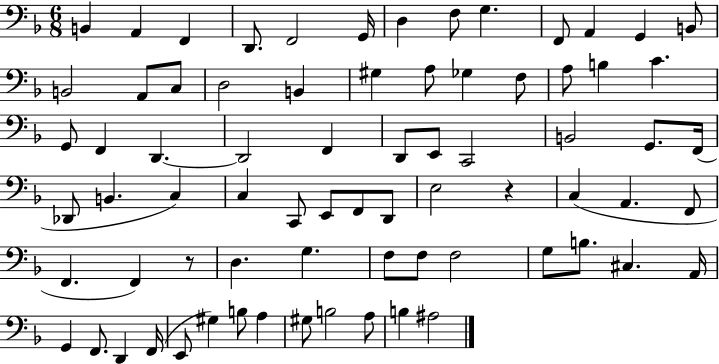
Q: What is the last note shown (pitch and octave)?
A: A#3